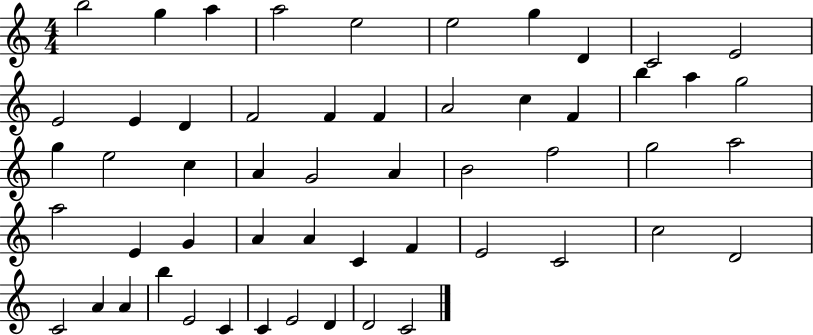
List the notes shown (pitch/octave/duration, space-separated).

B5/h G5/q A5/q A5/h E5/h E5/h G5/q D4/q C4/h E4/h E4/h E4/q D4/q F4/h F4/q F4/q A4/h C5/q F4/q B5/q A5/q G5/h G5/q E5/h C5/q A4/q G4/h A4/q B4/h F5/h G5/h A5/h A5/h E4/q G4/q A4/q A4/q C4/q F4/q E4/h C4/h C5/h D4/h C4/h A4/q A4/q B5/q E4/h C4/q C4/q E4/h D4/q D4/h C4/h